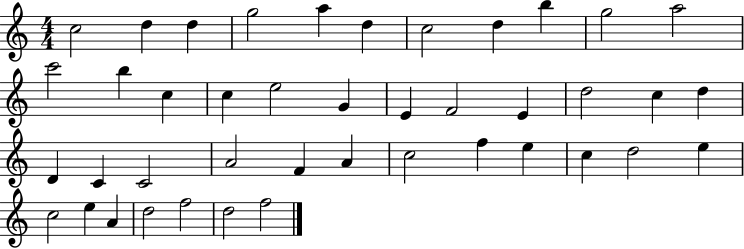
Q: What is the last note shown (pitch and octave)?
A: F5